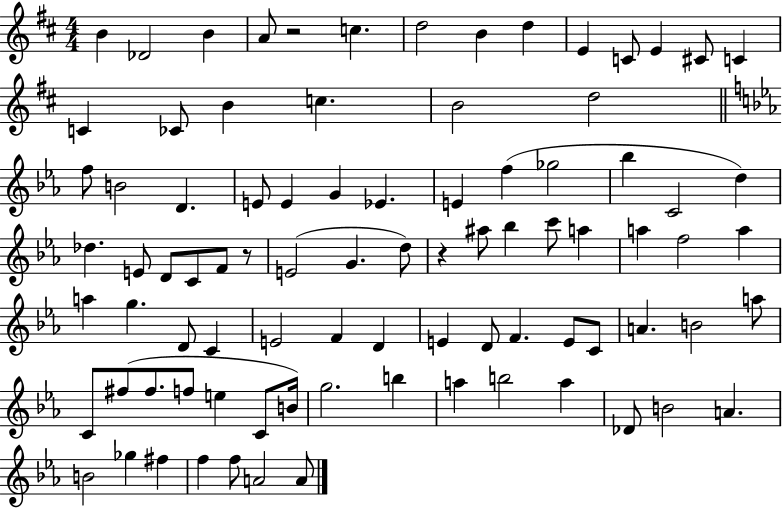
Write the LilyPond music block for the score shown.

{
  \clef treble
  \numericTimeSignature
  \time 4/4
  \key d \major
  b'4 des'2 b'4 | a'8 r2 c''4. | d''2 b'4 d''4 | e'4 c'8 e'4 cis'8 c'4 | \break c'4 ces'8 b'4 c''4. | b'2 d''2 | \bar "||" \break \key ees \major f''8 b'2 d'4. | e'8 e'4 g'4 ees'4. | e'4 f''4( ges''2 | bes''4 c'2 d''4) | \break des''4. e'8 d'8 c'8 f'8 r8 | e'2( g'4. d''8) | r4 ais''8 bes''4 c'''8 a''4 | a''4 f''2 a''4 | \break a''4 g''4. d'8 c'4 | e'2 f'4 d'4 | e'4 d'8 f'4. e'8 c'8 | a'4. b'2 a''8 | \break c'8 fis''8( fis''8. f''8 e''4 c'8 b'16) | g''2. b''4 | a''4 b''2 a''4 | des'8 b'2 a'4. | \break b'2 ges''4 fis''4 | f''4 f''8 a'2 a'8 | \bar "|."
}